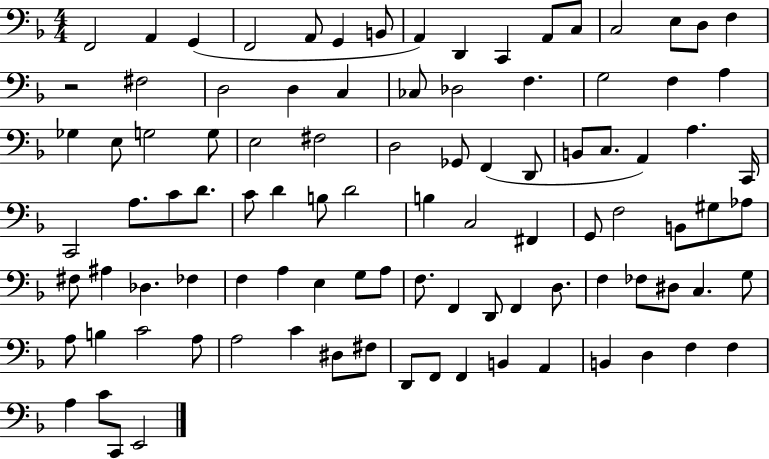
F2/h A2/q G2/q F2/h A2/e G2/q B2/e A2/q D2/q C2/q A2/e C3/e C3/h E3/e D3/e F3/q R/h F#3/h D3/h D3/q C3/q Cb3/e Db3/h F3/q. G3/h F3/q A3/q Gb3/q E3/e G3/h G3/e E3/h F#3/h D3/h Gb2/e F2/q D2/e B2/e C3/e. A2/q A3/q. C2/s C2/h A3/e. C4/e D4/e. C4/e D4/q B3/e D4/h B3/q C3/h F#2/q G2/e F3/h B2/e G#3/e Ab3/e F#3/e A#3/q Db3/q. Fb3/q F3/q A3/q E3/q G3/e A3/e F3/e. F2/q D2/e F2/q D3/e. F3/q Fb3/e D#3/e C3/q. G3/e A3/e B3/q C4/h A3/e A3/h C4/q D#3/e F#3/e D2/e F2/e F2/q B2/q A2/q B2/q D3/q F3/q F3/q A3/q C4/e C2/e E2/h